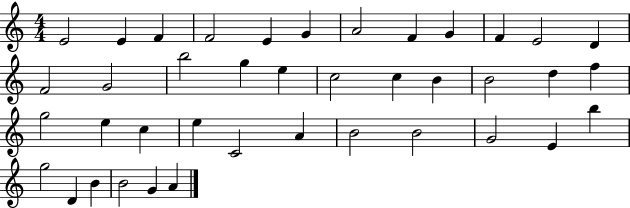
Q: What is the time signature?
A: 4/4